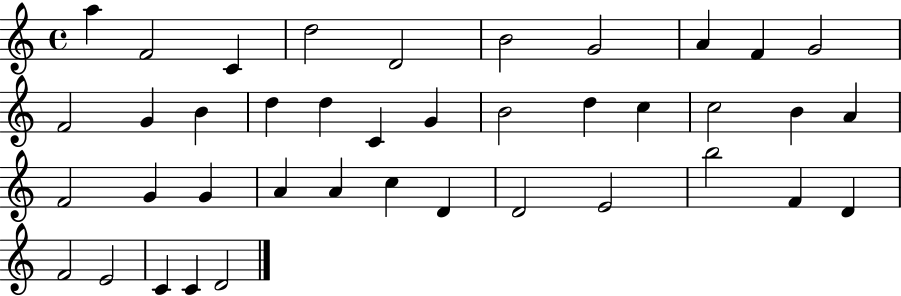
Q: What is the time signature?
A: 4/4